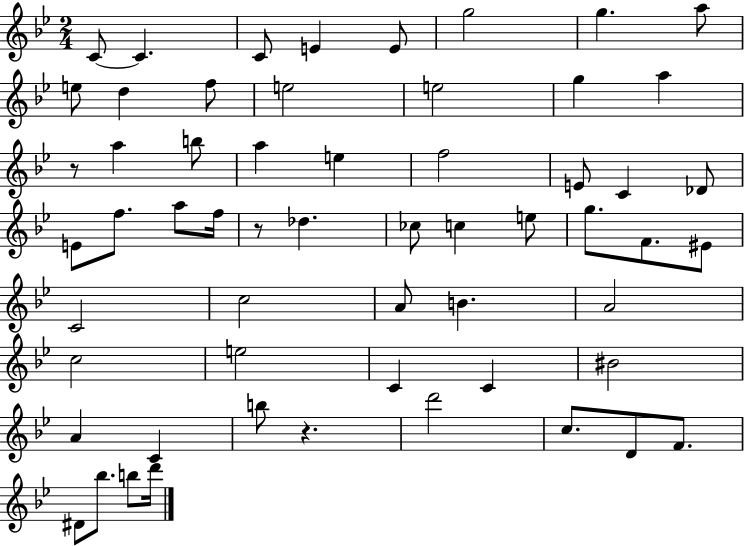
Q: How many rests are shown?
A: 3